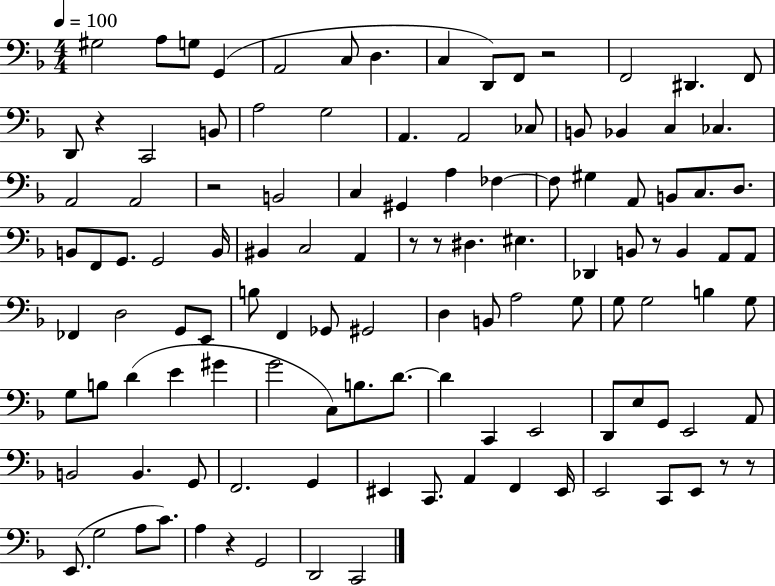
G#3/h A3/e G3/e G2/q A2/h C3/e D3/q. C3/q D2/e F2/e R/h F2/h D#2/q. F2/e D2/e R/q C2/h B2/e A3/h G3/h A2/q. A2/h Cb3/e B2/e Bb2/q C3/q Cb3/q. A2/h A2/h R/h B2/h C3/q G#2/q A3/q Fb3/q Fb3/e G#3/q A2/e B2/e C3/e. D3/e. B2/e F2/e G2/e. G2/h B2/s B#2/q C3/h A2/q R/e R/e D#3/q. E#3/q. Db2/q B2/e R/e B2/q A2/e A2/e Fb2/q D3/h G2/e E2/e B3/e F2/q Gb2/e G#2/h D3/q B2/e A3/h G3/e G3/e G3/h B3/q G3/e G3/e B3/e D4/q E4/q G#4/q G4/h C3/e B3/e. D4/e. D4/q C2/q E2/h D2/e E3/e G2/e E2/h A2/e B2/h B2/q. G2/e F2/h. G2/q E#2/q C2/e. A2/q F2/q E#2/s E2/h C2/e E2/e R/e R/e E2/e. G3/h A3/e C4/e. A3/q R/q G2/h D2/h C2/h